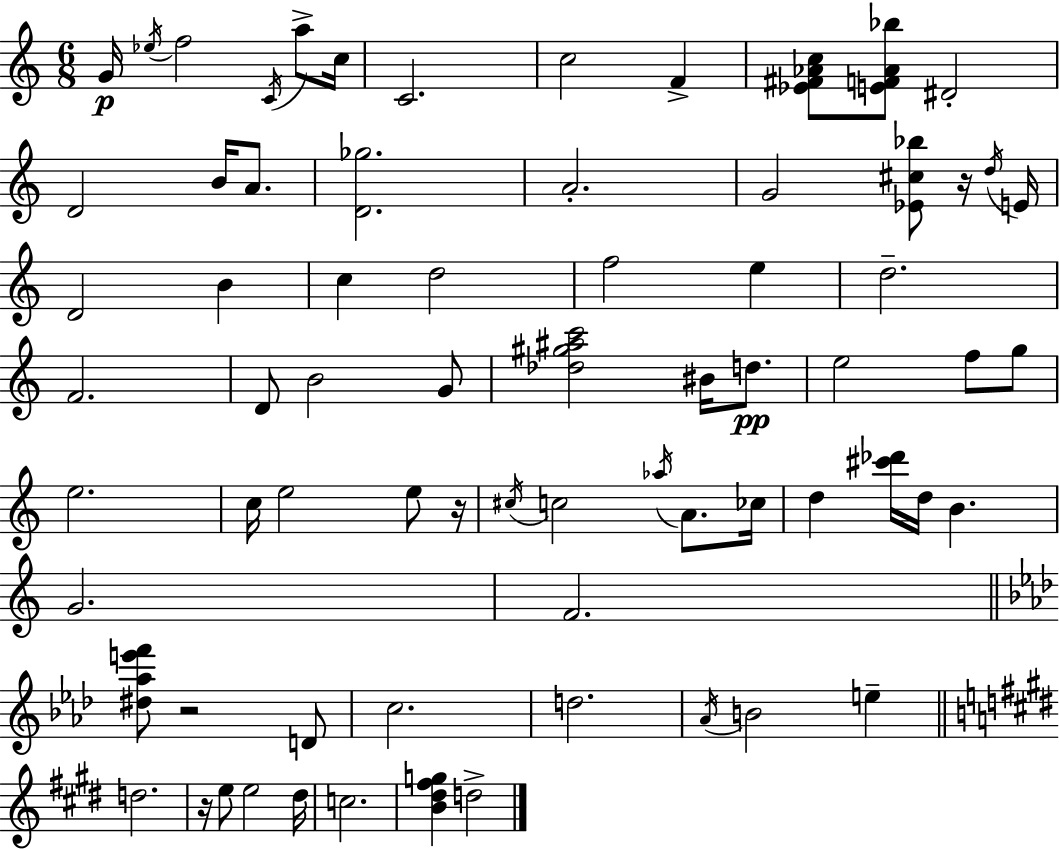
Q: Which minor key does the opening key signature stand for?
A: A minor